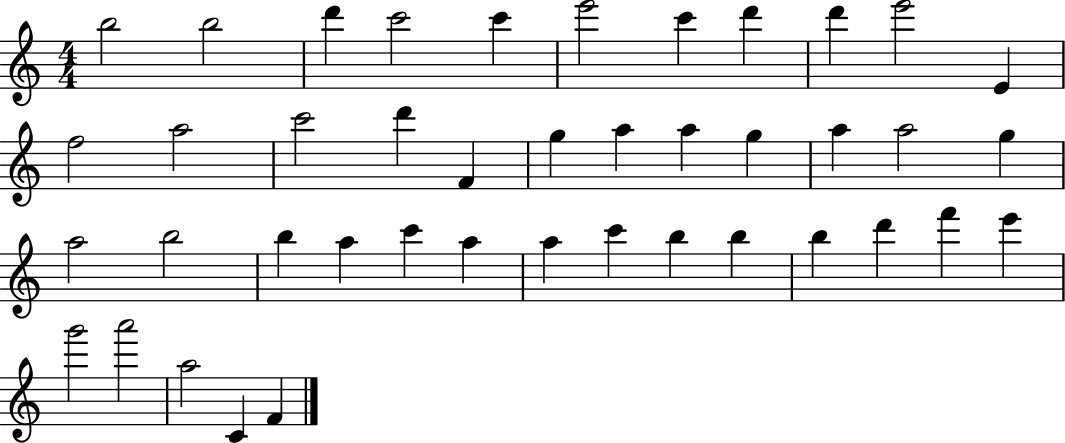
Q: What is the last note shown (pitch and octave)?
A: F4